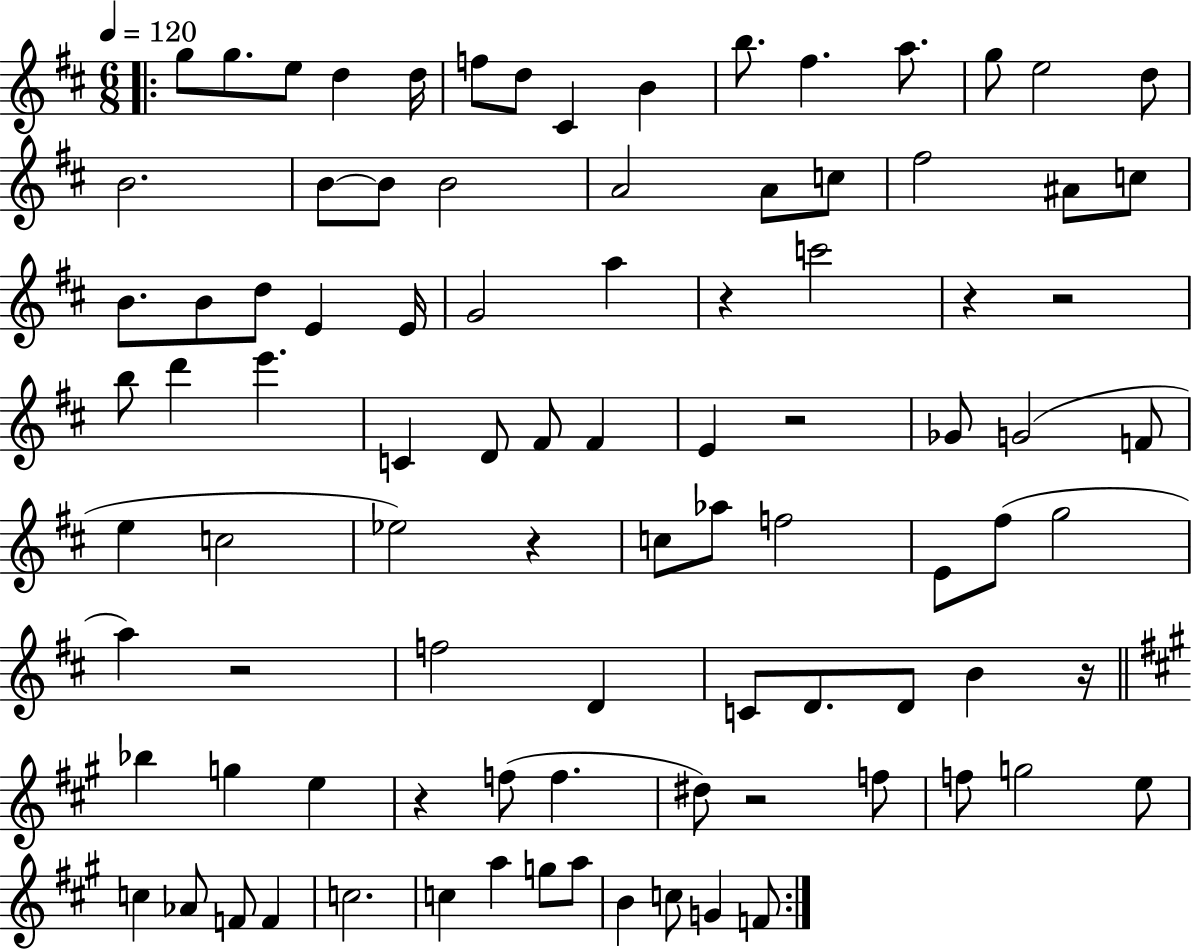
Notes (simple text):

G5/e G5/e. E5/e D5/q D5/s F5/e D5/e C#4/q B4/q B5/e. F#5/q. A5/e. G5/e E5/h D5/e B4/h. B4/e B4/e B4/h A4/h A4/e C5/e F#5/h A#4/e C5/e B4/e. B4/e D5/e E4/q E4/s G4/h A5/q R/q C6/h R/q R/h B5/e D6/q E6/q. C4/q D4/e F#4/e F#4/q E4/q R/h Gb4/e G4/h F4/e E5/q C5/h Eb5/h R/q C5/e Ab5/e F5/h E4/e F#5/e G5/h A5/q R/h F5/h D4/q C4/e D4/e. D4/e B4/q R/s Bb5/q G5/q E5/q R/q F5/e F5/q. D#5/e R/h F5/e F5/e G5/h E5/e C5/q Ab4/e F4/e F4/q C5/h. C5/q A5/q G5/e A5/e B4/q C5/e G4/q F4/e